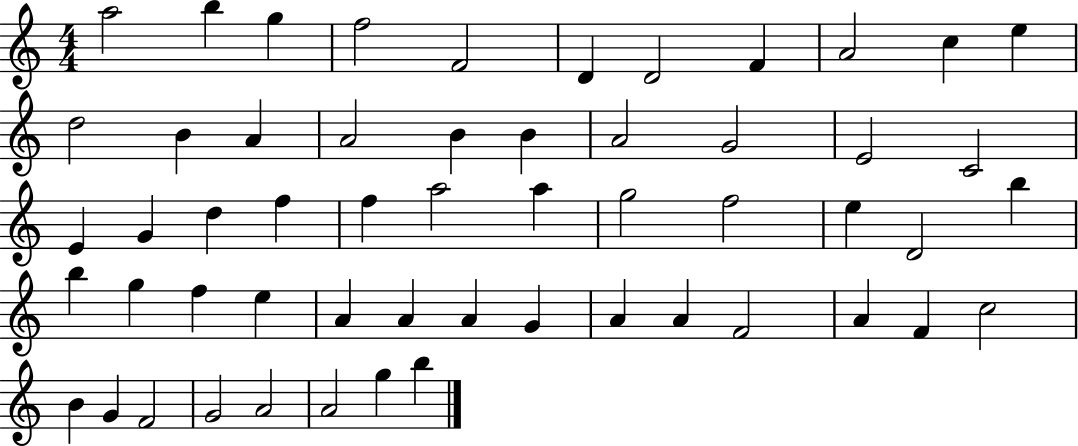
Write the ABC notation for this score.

X:1
T:
M:4/4
L:1/8
K:C
a4 b2 g2 | f4 F4 | D2 D4 F2 | A4 c2 e2 |
d4 B2 A2 | A4 B2 B2 | A4 G4 | E4 C4 |
E2 G2 d2 f2 | f2 a4 a2 | g4 f4 | e2 D4 b2 |
b2 g2 f2 e2 | A2 A2 A2 G2 | A2 A2 F4 | A2 F2 c4 |
B2 G2 F4 | G4 A4 | A4 g2 b2 |]